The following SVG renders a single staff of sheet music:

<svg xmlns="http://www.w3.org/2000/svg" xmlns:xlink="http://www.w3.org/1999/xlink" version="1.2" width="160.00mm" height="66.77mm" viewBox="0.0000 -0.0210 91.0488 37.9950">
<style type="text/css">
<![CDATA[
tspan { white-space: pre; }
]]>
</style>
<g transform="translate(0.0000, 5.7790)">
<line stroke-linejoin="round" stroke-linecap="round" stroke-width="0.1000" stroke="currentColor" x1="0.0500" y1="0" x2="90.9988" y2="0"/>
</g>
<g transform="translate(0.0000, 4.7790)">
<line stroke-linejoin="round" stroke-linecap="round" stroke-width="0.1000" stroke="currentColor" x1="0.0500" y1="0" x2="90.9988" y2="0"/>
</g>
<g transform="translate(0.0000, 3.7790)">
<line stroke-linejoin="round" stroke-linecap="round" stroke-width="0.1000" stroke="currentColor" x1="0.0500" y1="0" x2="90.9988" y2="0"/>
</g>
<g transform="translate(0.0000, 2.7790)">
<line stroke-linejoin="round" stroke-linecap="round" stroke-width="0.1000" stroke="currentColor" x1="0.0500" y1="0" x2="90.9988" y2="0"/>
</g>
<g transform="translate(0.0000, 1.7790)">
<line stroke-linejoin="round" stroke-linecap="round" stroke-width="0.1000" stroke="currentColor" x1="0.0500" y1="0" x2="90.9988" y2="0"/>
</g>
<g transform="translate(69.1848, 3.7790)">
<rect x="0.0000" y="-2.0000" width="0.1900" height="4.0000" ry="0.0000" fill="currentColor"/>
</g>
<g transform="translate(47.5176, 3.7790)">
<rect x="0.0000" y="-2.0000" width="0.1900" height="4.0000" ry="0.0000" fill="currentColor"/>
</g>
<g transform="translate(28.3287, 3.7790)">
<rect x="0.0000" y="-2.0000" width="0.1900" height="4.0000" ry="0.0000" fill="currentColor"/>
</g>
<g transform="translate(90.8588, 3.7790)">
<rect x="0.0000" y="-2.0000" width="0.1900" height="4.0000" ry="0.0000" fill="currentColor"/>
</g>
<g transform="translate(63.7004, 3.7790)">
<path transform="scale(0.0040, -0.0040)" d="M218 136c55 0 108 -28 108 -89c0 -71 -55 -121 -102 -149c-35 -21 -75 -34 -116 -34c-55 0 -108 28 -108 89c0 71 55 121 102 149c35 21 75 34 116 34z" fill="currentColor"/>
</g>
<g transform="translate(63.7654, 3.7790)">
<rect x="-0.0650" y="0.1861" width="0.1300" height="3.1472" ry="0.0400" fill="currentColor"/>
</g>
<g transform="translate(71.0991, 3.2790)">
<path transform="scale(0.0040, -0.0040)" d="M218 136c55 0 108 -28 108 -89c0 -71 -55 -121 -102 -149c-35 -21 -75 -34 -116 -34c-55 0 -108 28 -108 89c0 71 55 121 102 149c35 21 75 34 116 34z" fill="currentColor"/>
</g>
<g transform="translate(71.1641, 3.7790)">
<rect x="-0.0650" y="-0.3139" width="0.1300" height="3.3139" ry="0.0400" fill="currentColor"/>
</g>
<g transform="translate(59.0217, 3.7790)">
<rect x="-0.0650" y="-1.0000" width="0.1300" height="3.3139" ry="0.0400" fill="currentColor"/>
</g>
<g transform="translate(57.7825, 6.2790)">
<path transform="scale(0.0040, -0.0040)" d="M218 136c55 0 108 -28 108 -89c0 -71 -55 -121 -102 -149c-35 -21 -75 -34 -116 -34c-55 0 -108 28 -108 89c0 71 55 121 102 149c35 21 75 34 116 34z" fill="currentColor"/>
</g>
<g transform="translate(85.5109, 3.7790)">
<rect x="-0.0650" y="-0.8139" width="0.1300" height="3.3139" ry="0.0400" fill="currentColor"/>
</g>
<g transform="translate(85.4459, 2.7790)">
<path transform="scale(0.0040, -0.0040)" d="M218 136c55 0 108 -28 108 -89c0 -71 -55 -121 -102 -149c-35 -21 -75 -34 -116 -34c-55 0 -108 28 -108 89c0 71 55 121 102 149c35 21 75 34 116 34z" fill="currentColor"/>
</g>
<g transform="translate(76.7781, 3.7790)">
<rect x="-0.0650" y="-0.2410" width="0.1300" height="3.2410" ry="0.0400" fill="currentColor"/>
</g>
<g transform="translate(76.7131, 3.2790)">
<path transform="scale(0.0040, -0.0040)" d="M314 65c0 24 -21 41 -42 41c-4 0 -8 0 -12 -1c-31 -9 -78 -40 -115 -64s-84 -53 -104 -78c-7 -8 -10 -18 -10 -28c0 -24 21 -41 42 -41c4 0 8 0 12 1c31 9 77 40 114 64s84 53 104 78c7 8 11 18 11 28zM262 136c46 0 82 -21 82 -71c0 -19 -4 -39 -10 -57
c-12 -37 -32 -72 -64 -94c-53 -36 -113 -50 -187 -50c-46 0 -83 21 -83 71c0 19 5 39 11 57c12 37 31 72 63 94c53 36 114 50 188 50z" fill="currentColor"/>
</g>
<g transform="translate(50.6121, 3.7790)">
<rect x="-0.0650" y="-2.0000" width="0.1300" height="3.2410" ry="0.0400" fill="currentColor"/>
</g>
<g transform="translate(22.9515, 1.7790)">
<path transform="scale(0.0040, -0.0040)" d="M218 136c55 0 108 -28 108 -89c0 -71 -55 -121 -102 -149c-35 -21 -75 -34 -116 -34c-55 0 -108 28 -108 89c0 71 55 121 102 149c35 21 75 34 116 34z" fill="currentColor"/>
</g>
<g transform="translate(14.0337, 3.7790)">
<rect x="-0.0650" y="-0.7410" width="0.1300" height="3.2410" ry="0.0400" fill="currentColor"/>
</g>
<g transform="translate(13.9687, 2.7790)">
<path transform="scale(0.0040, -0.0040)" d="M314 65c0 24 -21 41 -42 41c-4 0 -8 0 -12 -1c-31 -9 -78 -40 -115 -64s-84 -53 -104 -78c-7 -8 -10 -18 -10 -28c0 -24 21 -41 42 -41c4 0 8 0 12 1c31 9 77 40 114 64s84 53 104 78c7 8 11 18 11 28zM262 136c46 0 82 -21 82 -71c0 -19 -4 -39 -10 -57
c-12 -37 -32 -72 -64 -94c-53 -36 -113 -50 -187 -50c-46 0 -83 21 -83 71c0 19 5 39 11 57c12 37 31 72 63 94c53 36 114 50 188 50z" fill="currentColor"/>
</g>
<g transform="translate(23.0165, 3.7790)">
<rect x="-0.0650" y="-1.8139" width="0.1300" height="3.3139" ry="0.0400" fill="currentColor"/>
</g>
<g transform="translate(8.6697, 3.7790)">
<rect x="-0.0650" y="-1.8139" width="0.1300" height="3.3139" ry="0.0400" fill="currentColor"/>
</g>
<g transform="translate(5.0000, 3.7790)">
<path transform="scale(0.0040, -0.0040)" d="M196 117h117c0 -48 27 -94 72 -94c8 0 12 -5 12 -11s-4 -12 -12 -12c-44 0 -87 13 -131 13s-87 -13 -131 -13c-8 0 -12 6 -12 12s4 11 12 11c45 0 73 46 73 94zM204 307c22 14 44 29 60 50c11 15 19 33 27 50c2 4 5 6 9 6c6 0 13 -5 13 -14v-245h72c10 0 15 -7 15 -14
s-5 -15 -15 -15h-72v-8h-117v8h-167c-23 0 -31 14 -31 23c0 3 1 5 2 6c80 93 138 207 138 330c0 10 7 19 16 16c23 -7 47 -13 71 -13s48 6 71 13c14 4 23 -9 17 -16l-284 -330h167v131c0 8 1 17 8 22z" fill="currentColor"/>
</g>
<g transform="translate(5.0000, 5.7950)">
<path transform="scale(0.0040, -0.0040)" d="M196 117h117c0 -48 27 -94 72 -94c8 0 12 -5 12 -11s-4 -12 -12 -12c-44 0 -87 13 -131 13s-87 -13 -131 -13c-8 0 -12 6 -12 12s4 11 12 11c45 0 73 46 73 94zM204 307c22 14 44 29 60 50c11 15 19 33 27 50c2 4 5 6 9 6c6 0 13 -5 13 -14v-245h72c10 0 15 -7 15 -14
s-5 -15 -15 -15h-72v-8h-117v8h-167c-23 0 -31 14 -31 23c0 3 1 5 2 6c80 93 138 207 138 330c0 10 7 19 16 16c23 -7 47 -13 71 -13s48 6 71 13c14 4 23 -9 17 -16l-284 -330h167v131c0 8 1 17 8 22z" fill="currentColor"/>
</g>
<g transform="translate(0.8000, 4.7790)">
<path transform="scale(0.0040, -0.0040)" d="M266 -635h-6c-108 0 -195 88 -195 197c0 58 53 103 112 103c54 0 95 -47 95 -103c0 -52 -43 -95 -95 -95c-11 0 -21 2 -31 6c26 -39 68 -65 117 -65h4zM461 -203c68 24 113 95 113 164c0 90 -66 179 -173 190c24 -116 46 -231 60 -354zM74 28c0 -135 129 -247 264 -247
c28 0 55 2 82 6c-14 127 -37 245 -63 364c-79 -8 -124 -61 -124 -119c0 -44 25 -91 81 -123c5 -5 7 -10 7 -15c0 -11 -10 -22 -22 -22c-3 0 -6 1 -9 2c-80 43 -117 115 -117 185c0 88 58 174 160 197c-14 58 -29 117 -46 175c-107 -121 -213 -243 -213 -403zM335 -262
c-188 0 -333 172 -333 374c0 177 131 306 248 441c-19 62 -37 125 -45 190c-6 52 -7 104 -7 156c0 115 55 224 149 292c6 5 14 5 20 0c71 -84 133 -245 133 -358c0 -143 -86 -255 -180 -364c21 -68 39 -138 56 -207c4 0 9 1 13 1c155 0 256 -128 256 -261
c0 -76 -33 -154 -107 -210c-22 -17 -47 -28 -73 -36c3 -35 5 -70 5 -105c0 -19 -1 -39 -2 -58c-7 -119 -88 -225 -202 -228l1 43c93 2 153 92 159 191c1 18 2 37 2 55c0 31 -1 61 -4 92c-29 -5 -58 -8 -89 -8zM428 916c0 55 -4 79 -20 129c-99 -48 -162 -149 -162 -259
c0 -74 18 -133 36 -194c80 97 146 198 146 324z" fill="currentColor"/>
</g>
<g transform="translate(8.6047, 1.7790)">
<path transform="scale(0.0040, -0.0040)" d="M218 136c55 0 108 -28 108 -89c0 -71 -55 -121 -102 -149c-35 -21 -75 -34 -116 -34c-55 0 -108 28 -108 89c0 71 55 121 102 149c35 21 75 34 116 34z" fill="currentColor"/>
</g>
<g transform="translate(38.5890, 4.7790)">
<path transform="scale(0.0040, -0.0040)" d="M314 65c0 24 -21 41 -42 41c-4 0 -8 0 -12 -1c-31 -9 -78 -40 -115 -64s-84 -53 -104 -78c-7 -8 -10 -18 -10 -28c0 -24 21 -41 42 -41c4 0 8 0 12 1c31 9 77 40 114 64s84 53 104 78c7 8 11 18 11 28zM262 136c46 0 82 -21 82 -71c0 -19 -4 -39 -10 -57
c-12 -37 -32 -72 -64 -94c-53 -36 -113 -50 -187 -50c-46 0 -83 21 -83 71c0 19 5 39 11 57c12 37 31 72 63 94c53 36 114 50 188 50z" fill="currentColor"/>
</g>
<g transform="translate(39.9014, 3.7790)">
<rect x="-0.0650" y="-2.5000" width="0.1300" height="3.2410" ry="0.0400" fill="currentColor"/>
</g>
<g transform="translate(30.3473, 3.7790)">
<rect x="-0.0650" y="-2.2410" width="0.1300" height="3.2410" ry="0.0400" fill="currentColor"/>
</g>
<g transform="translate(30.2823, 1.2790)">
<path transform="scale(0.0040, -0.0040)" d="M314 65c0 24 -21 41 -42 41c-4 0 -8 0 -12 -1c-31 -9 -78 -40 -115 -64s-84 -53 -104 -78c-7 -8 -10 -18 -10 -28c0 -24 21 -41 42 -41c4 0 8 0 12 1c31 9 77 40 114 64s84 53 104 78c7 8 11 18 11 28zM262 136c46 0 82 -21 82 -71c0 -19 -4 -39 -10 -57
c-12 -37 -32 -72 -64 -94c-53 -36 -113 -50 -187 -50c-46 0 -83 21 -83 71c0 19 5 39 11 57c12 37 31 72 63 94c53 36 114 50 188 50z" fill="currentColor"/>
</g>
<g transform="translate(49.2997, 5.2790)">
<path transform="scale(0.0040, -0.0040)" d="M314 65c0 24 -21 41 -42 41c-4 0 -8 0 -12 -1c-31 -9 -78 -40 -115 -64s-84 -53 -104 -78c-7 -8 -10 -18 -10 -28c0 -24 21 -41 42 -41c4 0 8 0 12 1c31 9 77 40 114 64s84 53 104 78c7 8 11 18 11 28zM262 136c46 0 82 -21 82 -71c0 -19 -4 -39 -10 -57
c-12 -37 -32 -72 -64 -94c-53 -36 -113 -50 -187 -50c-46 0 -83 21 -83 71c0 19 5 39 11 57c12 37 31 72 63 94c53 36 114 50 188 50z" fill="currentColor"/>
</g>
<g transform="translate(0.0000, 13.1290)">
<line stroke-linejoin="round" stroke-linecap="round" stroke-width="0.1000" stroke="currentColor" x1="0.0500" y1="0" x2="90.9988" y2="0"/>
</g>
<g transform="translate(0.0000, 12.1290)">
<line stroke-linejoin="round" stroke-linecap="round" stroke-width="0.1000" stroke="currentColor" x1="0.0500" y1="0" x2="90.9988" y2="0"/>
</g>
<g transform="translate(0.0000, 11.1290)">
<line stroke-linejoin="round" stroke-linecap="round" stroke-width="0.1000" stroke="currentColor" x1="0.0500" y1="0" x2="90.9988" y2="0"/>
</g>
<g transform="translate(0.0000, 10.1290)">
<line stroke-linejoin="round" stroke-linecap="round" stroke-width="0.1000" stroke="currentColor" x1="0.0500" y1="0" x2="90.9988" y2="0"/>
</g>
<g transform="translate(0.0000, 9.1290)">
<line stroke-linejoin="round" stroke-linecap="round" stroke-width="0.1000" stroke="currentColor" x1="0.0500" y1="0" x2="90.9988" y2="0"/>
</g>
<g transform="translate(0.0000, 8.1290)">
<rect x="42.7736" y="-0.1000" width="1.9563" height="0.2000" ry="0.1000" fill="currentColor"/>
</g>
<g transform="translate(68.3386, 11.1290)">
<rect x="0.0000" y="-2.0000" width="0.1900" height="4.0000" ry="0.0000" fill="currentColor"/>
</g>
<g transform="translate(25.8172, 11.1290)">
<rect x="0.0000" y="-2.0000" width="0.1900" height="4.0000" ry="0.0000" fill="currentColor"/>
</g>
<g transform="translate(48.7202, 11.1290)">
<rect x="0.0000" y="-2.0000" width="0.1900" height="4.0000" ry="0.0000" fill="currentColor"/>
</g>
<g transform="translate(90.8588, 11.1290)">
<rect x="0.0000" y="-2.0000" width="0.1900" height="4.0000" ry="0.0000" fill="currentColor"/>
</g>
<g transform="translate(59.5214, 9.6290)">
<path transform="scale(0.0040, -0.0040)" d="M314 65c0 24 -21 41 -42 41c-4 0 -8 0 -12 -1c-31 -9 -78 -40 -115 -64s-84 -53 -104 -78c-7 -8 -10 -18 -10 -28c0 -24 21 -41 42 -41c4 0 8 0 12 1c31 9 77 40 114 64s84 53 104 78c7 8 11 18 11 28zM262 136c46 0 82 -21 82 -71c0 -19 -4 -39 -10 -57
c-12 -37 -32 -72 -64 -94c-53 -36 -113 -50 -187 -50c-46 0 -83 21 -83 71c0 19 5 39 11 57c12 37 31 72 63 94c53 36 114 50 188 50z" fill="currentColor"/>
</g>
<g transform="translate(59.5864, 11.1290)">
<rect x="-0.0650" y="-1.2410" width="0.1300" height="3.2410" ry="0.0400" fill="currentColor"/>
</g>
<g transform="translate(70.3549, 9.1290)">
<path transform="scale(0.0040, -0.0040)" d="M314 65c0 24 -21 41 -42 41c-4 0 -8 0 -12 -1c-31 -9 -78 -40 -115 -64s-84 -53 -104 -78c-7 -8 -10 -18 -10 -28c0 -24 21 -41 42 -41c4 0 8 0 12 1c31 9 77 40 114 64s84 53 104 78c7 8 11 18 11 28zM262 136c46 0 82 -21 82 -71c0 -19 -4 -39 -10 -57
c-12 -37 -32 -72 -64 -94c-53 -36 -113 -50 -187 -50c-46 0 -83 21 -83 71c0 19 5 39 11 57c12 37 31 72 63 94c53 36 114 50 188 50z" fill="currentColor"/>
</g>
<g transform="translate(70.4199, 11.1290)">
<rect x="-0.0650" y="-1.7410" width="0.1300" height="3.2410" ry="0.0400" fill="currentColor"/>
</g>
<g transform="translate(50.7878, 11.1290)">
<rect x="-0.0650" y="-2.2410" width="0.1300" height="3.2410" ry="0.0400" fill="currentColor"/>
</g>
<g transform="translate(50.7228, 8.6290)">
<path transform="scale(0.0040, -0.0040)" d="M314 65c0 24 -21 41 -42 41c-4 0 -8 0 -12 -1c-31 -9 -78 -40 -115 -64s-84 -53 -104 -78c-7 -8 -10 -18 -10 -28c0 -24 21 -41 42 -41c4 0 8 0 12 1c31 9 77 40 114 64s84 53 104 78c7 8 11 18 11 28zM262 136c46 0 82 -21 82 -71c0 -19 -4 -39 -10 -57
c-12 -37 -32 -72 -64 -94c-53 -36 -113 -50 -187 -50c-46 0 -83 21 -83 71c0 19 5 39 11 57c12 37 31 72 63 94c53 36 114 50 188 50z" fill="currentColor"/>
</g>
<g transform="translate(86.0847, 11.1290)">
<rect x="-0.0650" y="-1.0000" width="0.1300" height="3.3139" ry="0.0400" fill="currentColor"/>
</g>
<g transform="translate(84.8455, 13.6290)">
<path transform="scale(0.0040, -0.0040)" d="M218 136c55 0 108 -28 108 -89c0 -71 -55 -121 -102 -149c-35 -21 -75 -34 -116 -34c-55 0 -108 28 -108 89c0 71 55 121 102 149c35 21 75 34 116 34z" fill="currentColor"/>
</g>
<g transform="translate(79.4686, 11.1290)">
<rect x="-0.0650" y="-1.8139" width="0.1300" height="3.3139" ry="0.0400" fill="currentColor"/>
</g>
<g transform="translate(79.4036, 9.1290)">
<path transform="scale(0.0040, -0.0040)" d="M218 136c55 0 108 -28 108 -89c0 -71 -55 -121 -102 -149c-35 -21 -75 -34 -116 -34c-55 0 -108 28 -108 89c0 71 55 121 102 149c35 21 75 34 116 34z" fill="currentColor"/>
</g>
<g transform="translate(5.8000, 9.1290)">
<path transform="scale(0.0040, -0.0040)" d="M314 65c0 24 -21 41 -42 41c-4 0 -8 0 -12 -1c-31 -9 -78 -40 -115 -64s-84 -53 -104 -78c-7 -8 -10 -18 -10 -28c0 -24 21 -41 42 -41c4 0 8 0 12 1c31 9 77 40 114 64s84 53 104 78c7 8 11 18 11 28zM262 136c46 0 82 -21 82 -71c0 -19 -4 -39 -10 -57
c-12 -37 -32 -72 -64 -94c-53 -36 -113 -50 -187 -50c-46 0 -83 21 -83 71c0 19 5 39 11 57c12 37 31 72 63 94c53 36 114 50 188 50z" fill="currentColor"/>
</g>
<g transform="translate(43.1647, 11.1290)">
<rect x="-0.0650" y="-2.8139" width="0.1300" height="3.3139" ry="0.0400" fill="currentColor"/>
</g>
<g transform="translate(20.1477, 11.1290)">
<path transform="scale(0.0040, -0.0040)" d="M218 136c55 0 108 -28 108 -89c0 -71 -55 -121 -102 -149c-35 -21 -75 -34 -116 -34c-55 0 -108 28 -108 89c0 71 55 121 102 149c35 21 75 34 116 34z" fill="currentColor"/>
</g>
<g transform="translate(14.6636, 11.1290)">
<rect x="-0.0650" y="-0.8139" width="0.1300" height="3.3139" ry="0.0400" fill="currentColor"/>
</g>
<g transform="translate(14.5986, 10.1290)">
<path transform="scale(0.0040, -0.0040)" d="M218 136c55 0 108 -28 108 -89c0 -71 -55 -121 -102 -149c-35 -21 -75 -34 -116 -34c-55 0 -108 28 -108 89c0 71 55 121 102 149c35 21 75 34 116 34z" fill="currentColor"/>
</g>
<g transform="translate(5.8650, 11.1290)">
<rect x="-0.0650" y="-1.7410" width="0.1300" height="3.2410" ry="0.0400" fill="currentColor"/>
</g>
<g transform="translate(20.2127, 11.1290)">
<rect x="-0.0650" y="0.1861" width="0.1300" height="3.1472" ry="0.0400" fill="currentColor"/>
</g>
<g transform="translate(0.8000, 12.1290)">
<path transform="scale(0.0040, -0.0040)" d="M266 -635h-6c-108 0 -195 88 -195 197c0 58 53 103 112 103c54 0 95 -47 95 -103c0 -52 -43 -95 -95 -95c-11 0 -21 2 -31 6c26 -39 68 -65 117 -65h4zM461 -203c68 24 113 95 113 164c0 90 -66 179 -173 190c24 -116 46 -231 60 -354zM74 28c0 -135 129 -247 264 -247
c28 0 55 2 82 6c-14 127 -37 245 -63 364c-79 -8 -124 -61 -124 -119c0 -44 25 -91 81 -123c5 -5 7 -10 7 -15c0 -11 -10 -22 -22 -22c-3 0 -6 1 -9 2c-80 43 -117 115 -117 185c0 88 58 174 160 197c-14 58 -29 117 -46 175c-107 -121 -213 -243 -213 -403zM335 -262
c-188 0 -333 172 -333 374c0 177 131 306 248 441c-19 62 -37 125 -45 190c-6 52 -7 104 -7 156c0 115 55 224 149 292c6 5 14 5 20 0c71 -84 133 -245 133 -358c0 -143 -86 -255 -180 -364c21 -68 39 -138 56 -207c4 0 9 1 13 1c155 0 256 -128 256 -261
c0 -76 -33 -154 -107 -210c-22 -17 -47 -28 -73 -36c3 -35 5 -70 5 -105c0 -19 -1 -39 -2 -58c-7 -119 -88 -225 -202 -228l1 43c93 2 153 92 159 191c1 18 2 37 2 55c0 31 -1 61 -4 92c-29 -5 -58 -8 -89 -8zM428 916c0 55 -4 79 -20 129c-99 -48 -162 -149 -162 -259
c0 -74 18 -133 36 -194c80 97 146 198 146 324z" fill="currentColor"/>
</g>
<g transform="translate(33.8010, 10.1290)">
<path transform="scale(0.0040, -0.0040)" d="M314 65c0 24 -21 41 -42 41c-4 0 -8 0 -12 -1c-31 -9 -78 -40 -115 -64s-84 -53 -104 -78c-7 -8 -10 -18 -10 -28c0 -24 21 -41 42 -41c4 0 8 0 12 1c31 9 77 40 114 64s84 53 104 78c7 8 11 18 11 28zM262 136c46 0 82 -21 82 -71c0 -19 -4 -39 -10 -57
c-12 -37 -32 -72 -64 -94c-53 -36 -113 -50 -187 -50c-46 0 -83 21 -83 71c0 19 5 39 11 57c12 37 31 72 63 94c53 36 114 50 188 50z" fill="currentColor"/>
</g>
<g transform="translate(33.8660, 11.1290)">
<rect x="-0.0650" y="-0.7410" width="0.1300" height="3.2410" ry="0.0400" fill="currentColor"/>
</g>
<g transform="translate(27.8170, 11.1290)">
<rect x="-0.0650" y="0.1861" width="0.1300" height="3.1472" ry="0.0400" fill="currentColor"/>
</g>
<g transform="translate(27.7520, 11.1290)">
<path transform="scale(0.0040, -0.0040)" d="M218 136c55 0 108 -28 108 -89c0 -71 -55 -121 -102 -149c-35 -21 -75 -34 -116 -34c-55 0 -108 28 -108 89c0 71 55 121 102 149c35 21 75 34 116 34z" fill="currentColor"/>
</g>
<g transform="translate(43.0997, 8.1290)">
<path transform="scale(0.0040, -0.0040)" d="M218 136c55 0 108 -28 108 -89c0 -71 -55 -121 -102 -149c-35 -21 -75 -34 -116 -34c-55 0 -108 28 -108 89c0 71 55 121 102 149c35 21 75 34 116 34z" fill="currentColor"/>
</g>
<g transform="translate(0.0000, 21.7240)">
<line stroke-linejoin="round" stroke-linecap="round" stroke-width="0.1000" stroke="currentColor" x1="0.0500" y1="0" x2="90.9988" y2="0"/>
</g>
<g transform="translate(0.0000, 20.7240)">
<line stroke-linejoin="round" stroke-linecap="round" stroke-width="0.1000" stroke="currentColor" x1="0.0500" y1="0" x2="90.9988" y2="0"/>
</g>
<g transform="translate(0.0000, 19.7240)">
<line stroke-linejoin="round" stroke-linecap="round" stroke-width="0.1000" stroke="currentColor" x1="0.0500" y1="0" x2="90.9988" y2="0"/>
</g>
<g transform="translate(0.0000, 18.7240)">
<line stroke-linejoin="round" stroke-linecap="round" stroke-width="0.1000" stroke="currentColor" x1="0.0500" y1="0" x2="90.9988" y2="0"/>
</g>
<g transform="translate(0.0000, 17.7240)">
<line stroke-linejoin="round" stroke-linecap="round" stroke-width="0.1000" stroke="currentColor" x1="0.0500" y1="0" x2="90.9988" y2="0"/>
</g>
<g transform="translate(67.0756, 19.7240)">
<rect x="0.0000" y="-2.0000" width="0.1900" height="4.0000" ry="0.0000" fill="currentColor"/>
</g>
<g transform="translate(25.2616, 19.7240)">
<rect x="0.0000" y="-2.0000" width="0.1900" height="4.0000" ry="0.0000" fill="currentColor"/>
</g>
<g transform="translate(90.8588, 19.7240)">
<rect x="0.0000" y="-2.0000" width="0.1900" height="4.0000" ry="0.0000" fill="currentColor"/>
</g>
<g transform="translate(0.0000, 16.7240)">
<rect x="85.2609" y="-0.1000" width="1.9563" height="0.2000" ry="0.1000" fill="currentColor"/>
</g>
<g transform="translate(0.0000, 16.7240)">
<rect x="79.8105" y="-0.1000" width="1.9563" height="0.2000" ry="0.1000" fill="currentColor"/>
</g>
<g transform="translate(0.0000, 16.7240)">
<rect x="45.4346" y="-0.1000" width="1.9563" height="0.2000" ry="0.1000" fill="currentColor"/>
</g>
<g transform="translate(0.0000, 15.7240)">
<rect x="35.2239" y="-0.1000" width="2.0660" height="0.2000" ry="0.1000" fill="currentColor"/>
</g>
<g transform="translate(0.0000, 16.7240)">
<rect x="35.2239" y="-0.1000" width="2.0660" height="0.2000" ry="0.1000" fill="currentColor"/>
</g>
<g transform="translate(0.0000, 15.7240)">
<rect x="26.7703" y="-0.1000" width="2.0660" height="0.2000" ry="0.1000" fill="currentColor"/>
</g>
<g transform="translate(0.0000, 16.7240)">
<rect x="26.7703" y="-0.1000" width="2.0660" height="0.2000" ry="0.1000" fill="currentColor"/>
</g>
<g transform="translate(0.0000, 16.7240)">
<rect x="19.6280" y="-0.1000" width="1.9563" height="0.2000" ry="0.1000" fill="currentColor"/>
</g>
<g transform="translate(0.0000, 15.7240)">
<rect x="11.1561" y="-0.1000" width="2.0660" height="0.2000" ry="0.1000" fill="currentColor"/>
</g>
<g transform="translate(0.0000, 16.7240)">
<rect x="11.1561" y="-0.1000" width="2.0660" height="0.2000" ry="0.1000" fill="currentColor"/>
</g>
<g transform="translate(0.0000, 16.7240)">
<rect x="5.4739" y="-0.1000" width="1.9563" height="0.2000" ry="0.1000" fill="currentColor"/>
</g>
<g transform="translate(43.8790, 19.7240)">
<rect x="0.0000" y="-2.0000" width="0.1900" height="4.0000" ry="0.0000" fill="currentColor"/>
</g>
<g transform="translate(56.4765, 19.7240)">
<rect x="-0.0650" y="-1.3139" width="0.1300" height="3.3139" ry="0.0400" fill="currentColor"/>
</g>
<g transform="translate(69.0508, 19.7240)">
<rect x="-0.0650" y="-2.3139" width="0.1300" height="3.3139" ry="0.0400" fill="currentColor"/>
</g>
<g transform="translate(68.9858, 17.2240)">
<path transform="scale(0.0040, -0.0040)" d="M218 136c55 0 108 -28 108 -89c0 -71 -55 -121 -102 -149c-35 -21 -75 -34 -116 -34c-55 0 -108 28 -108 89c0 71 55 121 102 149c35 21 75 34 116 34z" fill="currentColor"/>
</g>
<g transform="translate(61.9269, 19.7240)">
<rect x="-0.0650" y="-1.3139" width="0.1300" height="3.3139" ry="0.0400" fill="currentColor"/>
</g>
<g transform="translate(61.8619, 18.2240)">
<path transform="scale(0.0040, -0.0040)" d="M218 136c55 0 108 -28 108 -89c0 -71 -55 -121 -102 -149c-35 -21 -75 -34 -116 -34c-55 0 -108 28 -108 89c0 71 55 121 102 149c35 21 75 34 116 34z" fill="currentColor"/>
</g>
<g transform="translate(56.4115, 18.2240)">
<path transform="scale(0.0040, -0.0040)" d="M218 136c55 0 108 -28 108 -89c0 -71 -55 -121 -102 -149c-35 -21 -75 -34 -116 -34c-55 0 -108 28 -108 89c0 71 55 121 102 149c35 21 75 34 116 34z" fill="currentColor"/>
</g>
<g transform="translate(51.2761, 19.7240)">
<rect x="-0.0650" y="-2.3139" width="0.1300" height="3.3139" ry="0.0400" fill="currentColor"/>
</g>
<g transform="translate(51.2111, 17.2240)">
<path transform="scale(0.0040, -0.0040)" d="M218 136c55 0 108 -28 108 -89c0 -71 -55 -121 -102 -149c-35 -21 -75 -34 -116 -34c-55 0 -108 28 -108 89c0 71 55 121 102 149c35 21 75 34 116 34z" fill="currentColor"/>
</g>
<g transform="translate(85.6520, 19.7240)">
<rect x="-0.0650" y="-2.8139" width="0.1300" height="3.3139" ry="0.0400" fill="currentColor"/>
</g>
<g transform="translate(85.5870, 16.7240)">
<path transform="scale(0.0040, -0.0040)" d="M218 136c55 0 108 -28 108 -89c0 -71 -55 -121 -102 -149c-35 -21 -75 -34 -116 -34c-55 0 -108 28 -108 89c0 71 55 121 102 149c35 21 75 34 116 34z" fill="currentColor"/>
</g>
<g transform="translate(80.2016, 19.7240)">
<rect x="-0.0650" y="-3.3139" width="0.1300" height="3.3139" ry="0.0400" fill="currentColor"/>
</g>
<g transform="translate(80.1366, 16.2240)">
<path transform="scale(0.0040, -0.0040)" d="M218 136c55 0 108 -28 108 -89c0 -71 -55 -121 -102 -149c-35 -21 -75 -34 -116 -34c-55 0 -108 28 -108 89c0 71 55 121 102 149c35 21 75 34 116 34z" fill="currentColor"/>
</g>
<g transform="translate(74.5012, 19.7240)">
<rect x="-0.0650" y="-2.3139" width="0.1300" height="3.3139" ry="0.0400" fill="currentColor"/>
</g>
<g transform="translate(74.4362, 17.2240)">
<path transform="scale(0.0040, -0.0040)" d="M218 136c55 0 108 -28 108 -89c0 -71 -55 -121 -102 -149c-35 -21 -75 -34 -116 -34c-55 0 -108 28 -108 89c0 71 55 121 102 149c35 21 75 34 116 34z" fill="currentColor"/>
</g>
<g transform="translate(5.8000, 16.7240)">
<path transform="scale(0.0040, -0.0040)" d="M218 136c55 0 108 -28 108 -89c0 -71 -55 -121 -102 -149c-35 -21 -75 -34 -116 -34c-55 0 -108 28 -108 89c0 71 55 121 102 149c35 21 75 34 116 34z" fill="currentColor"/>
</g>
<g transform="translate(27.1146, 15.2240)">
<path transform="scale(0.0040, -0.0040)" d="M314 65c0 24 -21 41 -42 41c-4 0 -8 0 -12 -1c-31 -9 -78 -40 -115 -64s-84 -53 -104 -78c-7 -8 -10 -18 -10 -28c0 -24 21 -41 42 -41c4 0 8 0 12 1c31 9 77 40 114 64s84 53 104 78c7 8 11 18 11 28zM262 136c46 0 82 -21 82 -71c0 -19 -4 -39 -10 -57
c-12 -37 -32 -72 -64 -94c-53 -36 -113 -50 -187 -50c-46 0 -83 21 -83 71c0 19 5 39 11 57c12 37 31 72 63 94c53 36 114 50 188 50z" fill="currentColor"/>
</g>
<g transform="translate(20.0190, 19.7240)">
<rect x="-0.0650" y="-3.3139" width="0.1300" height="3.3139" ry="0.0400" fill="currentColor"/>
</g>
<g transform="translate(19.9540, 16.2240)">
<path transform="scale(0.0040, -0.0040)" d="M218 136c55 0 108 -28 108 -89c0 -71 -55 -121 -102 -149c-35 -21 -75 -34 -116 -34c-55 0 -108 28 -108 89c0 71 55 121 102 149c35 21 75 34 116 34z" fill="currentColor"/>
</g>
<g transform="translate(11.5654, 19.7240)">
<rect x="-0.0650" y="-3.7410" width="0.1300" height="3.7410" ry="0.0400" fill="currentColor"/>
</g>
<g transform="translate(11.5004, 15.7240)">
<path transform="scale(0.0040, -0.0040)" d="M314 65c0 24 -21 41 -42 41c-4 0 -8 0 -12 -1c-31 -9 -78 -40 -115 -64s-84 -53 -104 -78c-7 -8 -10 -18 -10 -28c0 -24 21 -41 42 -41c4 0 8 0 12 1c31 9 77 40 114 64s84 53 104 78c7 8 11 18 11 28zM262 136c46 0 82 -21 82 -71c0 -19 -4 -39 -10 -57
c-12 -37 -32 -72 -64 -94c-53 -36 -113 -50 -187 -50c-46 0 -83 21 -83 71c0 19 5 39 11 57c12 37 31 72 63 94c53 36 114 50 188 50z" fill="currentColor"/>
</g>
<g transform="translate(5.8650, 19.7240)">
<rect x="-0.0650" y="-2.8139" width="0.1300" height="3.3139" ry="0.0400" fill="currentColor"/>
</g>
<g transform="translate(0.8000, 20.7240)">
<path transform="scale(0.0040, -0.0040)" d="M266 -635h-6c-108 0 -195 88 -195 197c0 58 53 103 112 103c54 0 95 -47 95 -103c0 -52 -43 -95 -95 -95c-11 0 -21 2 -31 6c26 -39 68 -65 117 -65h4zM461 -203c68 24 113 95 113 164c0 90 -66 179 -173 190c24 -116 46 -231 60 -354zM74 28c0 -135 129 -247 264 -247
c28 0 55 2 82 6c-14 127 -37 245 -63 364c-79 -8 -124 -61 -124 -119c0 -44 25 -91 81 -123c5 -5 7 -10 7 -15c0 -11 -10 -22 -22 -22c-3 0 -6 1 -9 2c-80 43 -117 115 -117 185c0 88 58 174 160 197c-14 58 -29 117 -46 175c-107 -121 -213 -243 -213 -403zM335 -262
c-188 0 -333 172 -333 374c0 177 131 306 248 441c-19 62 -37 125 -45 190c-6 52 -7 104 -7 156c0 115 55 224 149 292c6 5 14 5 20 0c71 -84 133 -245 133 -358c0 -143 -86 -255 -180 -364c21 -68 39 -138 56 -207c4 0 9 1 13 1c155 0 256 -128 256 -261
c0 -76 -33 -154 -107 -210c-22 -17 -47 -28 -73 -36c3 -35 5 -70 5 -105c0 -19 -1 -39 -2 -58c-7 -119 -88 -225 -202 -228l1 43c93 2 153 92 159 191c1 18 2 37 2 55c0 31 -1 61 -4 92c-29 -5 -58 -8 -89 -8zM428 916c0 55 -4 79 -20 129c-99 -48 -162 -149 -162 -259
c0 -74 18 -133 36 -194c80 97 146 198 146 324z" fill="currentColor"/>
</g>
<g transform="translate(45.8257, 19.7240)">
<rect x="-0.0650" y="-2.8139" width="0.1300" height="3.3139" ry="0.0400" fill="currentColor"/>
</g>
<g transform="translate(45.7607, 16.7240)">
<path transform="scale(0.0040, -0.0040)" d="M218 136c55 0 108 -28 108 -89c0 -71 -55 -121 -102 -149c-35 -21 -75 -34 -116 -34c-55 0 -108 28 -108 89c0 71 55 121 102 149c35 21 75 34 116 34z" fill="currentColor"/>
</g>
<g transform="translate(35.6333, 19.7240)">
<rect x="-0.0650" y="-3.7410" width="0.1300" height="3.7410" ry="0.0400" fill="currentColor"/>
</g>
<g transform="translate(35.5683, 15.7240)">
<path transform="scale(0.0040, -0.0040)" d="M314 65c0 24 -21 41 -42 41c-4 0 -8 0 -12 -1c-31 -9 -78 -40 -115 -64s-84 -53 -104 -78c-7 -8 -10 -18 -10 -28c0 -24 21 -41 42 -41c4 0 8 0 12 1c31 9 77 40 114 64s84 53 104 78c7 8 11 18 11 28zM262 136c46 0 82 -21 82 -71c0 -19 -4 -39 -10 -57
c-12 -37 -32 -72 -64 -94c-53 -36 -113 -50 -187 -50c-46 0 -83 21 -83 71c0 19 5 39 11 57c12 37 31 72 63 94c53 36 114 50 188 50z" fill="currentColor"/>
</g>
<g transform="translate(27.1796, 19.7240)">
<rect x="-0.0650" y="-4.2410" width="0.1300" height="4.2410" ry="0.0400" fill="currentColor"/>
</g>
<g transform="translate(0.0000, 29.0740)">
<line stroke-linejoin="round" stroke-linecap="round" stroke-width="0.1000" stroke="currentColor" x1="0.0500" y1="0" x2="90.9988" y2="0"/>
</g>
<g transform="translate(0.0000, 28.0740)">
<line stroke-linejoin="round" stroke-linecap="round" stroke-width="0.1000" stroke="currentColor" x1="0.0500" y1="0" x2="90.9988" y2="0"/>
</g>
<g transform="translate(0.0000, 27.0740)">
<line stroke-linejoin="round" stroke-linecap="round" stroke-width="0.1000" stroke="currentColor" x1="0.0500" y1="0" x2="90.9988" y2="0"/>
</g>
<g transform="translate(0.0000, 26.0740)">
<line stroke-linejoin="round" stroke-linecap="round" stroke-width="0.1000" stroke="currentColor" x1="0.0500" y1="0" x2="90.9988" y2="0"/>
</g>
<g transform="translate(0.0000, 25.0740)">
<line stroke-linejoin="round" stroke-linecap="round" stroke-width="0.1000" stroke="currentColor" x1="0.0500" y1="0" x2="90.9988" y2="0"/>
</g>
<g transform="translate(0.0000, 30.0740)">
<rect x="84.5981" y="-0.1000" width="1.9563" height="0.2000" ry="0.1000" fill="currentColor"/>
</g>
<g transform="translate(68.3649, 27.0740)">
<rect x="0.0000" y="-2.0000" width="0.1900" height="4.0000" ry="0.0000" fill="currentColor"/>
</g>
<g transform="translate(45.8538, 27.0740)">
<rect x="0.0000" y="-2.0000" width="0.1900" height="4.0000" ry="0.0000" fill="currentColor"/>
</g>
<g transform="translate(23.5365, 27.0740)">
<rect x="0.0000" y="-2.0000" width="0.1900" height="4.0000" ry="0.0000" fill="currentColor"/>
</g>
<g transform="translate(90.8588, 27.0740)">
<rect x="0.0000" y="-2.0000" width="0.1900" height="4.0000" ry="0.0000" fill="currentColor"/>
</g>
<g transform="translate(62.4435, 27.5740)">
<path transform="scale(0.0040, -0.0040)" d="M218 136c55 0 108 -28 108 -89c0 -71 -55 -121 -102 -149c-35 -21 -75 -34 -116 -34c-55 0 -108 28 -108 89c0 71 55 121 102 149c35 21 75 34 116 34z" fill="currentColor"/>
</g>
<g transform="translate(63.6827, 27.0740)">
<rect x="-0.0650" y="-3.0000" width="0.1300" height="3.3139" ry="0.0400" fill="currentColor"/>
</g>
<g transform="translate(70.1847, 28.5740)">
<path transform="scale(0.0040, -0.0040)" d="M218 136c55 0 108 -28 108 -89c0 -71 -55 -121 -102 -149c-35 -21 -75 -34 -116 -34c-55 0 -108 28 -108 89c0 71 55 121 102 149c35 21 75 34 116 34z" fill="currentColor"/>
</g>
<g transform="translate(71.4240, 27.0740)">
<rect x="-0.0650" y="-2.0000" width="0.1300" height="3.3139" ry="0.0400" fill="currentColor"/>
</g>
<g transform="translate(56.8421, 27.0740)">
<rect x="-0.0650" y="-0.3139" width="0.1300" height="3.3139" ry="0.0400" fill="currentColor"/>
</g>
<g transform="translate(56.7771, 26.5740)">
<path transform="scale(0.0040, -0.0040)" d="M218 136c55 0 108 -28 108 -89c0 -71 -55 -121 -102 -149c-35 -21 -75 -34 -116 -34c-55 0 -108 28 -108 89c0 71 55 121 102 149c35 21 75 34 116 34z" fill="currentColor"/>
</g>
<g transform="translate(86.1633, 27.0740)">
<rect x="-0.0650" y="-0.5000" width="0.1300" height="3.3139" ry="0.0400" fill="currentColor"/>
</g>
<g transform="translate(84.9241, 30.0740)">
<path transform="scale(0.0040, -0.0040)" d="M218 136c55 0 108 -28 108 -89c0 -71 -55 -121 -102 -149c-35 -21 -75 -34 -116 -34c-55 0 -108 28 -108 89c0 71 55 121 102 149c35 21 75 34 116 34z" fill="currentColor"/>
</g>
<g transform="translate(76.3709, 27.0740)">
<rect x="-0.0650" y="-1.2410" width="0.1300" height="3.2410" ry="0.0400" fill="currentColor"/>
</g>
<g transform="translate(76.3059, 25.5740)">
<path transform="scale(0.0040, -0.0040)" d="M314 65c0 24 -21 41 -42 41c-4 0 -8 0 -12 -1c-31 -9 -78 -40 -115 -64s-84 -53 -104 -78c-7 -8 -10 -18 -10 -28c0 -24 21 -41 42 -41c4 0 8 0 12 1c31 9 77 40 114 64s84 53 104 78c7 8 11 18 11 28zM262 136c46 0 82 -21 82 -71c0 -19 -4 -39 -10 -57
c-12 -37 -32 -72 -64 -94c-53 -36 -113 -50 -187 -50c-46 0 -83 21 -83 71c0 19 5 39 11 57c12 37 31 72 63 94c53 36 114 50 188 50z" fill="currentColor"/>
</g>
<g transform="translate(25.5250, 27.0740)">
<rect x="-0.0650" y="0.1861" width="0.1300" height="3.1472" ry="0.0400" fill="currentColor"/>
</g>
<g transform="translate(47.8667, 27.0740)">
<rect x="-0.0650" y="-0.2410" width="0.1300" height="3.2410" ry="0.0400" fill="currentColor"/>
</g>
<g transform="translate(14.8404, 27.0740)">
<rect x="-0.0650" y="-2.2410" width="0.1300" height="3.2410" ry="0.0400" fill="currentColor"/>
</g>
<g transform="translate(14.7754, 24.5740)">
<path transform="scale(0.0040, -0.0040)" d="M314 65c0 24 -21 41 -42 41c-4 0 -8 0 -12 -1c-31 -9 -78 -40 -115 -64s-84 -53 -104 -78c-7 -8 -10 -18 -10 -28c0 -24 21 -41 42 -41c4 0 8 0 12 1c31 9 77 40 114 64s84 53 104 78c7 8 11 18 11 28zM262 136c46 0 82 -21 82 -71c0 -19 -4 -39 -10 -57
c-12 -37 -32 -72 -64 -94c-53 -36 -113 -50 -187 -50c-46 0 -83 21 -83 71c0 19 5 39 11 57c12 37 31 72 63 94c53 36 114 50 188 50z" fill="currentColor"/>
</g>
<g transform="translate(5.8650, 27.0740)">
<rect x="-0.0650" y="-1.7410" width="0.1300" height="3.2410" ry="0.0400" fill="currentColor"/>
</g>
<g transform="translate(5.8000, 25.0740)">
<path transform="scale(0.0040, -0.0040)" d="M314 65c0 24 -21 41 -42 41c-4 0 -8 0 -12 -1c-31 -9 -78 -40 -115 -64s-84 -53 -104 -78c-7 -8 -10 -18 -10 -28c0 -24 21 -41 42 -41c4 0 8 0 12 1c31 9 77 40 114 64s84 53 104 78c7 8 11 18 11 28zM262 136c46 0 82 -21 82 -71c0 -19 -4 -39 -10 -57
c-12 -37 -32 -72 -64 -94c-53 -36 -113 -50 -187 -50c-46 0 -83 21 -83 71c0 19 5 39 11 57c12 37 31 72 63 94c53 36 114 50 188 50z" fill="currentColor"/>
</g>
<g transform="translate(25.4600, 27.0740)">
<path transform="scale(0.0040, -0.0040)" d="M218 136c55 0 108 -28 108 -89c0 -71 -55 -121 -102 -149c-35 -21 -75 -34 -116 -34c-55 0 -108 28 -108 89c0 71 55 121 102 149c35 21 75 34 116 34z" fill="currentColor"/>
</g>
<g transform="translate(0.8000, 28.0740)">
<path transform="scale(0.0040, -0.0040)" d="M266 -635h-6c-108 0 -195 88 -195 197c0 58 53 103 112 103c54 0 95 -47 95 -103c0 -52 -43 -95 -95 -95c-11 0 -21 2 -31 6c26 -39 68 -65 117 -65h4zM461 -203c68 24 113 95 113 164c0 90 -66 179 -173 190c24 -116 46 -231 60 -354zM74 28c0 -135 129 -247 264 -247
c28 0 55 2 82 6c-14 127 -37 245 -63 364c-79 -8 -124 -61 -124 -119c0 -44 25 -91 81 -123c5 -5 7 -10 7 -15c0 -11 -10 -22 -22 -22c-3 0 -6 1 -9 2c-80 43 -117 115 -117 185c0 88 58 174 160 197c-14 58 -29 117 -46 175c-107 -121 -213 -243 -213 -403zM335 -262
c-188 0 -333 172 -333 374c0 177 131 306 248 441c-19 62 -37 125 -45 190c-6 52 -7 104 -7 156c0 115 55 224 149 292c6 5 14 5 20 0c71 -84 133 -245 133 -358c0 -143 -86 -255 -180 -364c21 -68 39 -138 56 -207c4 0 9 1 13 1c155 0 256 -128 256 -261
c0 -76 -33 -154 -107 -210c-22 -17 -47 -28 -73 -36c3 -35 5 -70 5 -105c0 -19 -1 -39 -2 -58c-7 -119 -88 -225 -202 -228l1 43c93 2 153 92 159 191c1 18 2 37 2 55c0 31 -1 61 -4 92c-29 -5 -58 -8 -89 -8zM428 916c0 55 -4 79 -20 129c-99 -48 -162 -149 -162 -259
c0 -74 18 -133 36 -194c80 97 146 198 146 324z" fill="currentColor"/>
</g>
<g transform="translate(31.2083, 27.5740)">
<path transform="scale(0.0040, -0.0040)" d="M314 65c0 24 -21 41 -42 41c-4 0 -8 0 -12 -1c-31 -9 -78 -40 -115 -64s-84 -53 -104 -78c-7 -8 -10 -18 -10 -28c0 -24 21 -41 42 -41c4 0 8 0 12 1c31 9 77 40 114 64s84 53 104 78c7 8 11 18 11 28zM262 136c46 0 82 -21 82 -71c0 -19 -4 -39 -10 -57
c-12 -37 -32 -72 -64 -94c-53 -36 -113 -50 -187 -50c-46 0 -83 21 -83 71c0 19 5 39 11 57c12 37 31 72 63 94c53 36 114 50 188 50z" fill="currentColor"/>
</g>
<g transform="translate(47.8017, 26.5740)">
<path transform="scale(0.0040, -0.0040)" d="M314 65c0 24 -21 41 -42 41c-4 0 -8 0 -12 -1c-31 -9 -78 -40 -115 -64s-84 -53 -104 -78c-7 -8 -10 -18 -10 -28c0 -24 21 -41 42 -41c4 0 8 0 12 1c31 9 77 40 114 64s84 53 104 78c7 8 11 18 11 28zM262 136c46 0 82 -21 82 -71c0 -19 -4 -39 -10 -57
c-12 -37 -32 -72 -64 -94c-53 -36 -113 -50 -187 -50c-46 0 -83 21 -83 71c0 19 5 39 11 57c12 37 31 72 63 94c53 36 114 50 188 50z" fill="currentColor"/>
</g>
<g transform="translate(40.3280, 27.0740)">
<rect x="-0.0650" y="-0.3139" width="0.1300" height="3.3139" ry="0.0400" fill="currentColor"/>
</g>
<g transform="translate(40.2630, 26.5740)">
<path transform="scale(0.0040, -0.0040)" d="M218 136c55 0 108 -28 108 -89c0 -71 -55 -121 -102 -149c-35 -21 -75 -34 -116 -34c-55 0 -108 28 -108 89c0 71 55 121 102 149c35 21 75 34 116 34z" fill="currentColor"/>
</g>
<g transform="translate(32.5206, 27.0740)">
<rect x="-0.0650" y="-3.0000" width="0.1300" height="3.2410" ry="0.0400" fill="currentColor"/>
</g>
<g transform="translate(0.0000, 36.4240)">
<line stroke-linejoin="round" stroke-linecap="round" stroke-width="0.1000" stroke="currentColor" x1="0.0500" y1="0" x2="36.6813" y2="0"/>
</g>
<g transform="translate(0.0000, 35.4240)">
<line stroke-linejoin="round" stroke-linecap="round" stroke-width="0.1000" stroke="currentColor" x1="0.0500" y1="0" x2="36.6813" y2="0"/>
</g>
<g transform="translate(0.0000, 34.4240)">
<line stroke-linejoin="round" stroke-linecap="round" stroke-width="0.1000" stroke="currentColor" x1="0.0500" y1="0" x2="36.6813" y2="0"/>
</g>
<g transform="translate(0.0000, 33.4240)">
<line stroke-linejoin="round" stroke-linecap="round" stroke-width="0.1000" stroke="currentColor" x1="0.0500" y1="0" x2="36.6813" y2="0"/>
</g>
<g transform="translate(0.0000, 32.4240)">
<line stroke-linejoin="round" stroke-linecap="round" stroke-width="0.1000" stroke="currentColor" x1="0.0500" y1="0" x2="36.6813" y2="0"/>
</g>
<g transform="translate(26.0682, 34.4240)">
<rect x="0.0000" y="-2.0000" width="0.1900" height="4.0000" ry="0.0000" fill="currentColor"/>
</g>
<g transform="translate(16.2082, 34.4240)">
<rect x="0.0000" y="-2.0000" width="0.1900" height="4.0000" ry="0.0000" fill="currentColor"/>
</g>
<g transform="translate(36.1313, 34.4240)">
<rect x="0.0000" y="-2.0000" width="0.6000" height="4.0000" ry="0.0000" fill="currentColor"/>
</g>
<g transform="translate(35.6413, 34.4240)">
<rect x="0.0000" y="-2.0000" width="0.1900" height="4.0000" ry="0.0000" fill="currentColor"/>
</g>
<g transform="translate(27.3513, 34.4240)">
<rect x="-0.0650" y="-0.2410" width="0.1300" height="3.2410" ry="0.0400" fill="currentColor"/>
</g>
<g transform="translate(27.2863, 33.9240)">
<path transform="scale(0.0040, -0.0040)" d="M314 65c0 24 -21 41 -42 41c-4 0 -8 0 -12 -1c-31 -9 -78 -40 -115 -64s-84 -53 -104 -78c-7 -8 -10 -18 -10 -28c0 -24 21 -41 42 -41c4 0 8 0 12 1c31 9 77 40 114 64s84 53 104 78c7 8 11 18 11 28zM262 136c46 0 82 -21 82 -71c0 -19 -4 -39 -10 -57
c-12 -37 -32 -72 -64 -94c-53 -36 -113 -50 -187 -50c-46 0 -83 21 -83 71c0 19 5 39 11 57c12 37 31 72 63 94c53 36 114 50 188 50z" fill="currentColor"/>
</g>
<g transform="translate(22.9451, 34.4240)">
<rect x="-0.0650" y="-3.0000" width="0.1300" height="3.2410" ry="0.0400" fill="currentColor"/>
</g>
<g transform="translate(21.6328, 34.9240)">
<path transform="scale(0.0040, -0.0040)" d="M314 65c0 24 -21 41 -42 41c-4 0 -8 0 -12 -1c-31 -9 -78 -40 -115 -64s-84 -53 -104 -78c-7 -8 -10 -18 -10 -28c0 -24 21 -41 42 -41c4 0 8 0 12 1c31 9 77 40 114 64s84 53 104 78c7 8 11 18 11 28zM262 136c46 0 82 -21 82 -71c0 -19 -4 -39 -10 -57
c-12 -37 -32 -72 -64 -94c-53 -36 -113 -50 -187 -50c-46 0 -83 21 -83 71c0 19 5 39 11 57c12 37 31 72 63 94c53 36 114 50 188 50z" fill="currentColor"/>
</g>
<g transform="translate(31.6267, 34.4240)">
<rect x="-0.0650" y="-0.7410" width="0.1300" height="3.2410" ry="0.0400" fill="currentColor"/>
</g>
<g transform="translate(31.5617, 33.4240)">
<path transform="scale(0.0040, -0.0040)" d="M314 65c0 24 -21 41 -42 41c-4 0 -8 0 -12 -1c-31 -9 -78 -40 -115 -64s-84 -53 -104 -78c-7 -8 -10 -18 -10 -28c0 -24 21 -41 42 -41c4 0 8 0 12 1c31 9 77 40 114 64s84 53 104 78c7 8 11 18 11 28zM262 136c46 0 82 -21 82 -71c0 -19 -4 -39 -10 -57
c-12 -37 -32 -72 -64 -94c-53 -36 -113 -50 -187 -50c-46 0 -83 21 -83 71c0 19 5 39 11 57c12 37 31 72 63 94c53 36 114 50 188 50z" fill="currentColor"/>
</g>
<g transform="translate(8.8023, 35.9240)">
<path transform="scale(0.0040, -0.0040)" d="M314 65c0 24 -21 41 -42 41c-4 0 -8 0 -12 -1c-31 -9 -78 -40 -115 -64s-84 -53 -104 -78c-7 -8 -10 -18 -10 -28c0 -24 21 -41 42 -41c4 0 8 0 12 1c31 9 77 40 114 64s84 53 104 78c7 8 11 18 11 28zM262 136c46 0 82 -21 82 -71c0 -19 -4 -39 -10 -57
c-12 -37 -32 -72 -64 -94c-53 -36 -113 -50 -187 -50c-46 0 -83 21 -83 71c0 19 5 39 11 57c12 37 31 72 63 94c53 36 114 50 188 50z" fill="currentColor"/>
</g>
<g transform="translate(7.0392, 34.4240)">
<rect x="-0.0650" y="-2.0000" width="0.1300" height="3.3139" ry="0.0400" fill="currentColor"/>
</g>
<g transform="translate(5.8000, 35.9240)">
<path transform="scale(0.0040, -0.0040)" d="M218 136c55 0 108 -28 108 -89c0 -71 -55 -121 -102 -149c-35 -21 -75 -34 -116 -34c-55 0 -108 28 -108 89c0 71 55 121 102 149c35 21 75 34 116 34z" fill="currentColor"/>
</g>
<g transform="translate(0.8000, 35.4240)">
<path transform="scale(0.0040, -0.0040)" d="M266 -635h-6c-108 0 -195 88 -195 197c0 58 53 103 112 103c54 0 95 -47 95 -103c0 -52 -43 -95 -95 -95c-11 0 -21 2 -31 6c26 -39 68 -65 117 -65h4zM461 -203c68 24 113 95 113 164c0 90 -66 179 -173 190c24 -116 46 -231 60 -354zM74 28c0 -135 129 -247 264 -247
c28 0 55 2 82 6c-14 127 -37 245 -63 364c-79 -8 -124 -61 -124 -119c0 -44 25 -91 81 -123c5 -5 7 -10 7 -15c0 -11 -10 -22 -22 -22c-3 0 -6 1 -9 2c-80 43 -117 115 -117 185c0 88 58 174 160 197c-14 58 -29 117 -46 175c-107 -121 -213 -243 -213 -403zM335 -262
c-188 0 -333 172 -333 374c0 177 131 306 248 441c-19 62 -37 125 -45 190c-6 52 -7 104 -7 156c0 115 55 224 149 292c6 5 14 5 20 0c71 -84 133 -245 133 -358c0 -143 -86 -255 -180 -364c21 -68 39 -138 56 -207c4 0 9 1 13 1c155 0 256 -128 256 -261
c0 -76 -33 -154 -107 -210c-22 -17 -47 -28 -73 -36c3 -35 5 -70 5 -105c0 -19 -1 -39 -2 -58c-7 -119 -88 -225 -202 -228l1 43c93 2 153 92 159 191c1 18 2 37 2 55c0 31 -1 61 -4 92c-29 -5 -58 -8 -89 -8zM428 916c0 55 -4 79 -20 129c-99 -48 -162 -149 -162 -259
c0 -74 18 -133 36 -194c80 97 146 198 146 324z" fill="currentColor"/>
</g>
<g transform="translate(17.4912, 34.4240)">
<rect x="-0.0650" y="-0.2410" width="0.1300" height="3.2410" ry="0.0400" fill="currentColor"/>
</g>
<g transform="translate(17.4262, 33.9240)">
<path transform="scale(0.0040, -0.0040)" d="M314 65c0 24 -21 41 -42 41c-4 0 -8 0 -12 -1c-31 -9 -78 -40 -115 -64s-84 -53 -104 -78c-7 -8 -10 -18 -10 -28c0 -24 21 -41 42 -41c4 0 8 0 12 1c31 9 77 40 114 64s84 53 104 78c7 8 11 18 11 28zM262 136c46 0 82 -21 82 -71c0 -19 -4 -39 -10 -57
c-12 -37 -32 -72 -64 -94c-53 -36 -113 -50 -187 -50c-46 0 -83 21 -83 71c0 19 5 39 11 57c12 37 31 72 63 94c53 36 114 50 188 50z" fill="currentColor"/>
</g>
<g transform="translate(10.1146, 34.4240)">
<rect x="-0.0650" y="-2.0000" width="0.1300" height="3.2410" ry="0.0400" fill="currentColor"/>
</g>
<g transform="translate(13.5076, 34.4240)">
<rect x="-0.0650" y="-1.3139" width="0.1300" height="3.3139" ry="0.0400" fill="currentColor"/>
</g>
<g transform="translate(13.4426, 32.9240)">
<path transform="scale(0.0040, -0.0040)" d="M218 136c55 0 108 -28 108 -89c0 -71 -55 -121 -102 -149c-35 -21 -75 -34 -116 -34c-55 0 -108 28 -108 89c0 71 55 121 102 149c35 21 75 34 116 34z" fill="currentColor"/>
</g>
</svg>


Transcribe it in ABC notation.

X:1
T:
M:4/4
L:1/8
K:C
f2 d4 f2 | g4 G4 | F4 D2 B2 | c2 c4 d2 |
f4 d2 B2 | B2 d4 a2 | g4 e4 | f4 f2 D2 |
a2 c'4 b2 | d'4 c'4 | a2 g2 e2 e2 | g2 g2 b2 a2 |
f4 g4 | B2 A4 c2 | c4 c2 A2 | F2 e4 C2 |
F2 F4 e2 | c4 A4 | c4 d4 |]